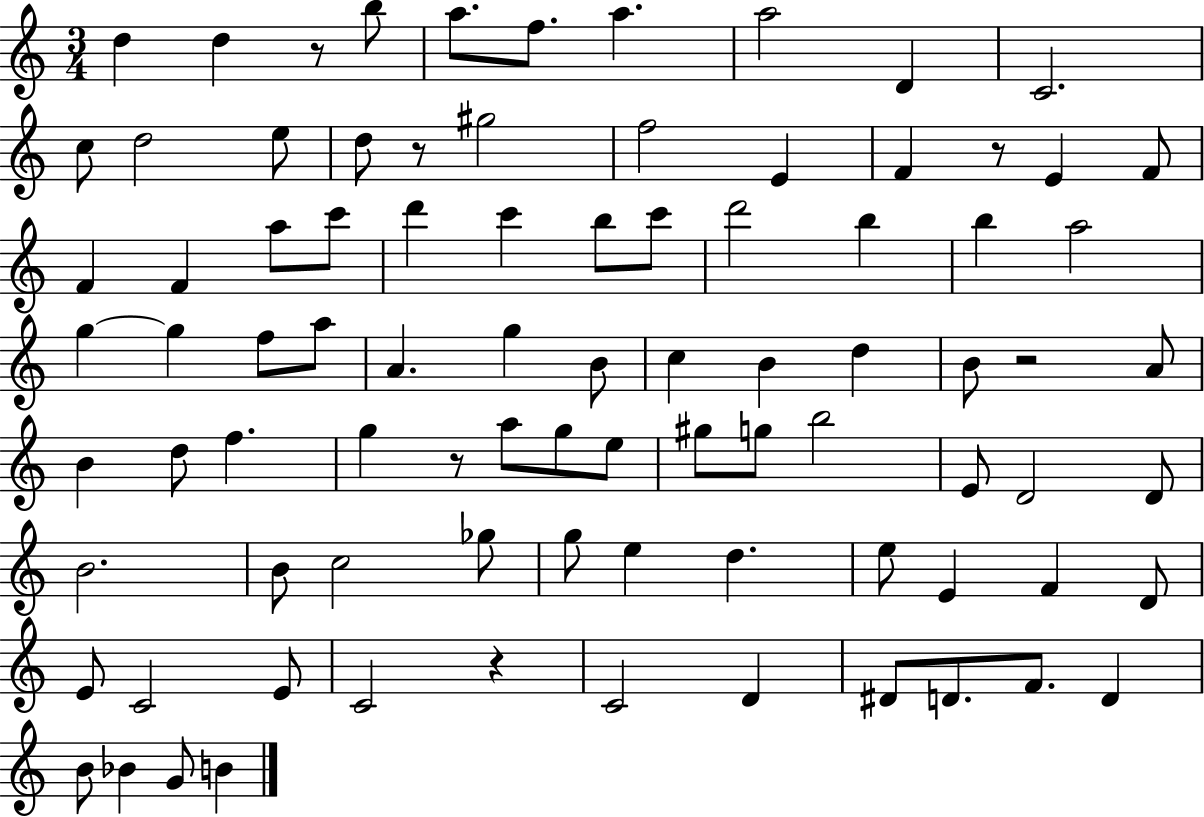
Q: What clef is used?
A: treble